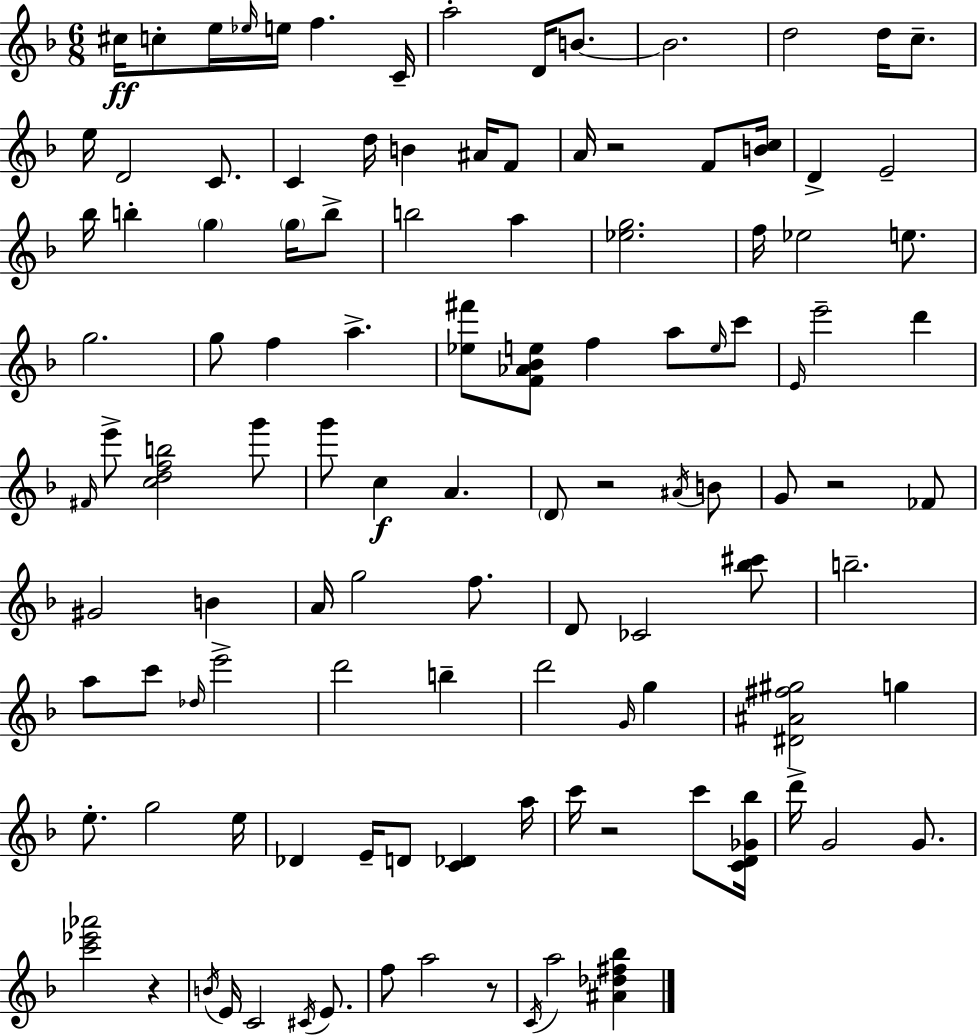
C#5/s C5/e E5/s {Eb5/s} E5/s F5/q. C4/s A5/h D4/s B4/e. B4/h. D5/h D5/s C5/e. E5/s D4/h C4/e. C4/q D5/s B4/q A#4/s F4/e A4/s R/h F4/e [B4,C5]/s D4/q E4/h Bb5/s B5/q G5/q G5/s B5/e B5/h A5/q [Eb5,G5]/h. F5/s Eb5/h E5/e. G5/h. G5/e F5/q A5/q. [Eb5,F#6]/e [F4,Ab4,Bb4,E5]/e F5/q A5/e {E5/s} C6/e {E4/s} E6/h D6/q {F#4/s} E6/e [C5,D5,F5,B5]/h G6/e G6/e C5/q A4/q. D4/e R/h {A#4/s} B4/e G4/e R/h Fb4/e G#4/h B4/q A4/s G5/h F5/e. D4/e Cb4/h [Bb5,C#6]/e B5/h. A5/e C6/e {Db5/s} E6/h D6/h B5/q D6/h {G4/s} G5/q [D#4,A#4,F#5,G#5]/h G5/q E5/e. G5/h E5/s Db4/q E4/s D4/e [C4,Db4]/q A5/s C6/s R/h C6/e [C4,D4,Gb4,Bb5]/s D6/s G4/h G4/e. [C6,Eb6,Ab6]/h R/q {B4/s} E4/s C4/h {C#4/s} E4/e. F5/e A5/h R/e {C4/s} A5/h [A#4,Db5,F#5,Bb5]/q